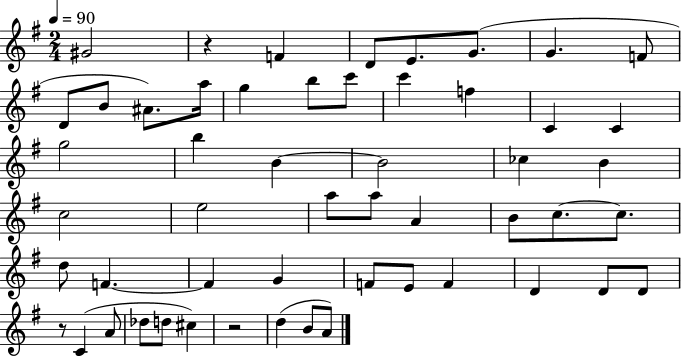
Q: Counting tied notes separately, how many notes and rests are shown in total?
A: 53